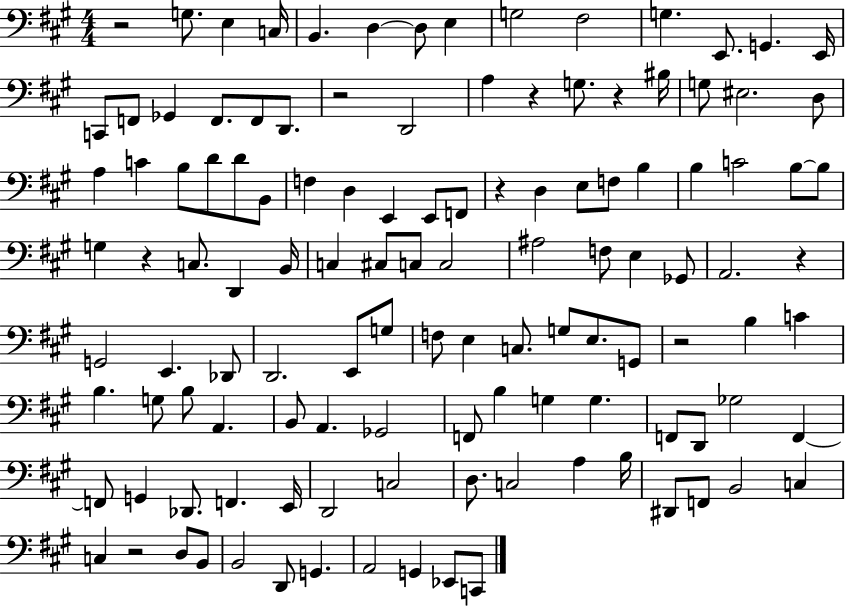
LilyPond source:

{
  \clef bass
  \numericTimeSignature
  \time 4/4
  \key a \major
  r2 g8. e4 c16 | b,4. d4~ d8 e4 | g2 fis2 | g4. e,8. g,4. e,16 | \break c,8 f,8 ges,4 f,8. f,8 d,8. | r2 d,2 | a4 r4 g8. r4 bis16 | g8 eis2. d8 | \break a4 c'4 b8 d'8 d'8 b,8 | f4 d4 e,4 e,8 f,8 | r4 d4 e8 f8 b4 | b4 c'2 b8~ b8 | \break g4 r4 c8. d,4 b,16 | c4 cis8 c8 c2 | ais2 f8 e4 ges,8 | a,2. r4 | \break g,2 e,4. des,8 | d,2. e,8 g8 | f8 e4 c8. g8 e8. g,8 | r2 b4 c'4 | \break b4. g8 b8 a,4. | b,8 a,4. ges,2 | f,8 b4 g4 g4. | f,8 d,8 ges2 f,4~ | \break f,8 g,4 des,8. f,4. e,16 | d,2 c2 | d8. c2 a4 b16 | dis,8 f,8 b,2 c4 | \break c4 r2 d8 b,8 | b,2 d,8 g,4. | a,2 g,4 ees,8 c,8 | \bar "|."
}